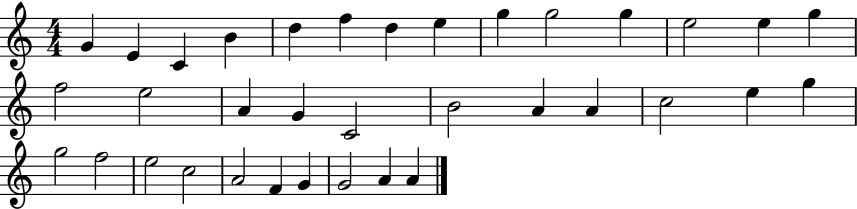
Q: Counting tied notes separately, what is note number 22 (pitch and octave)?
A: A4